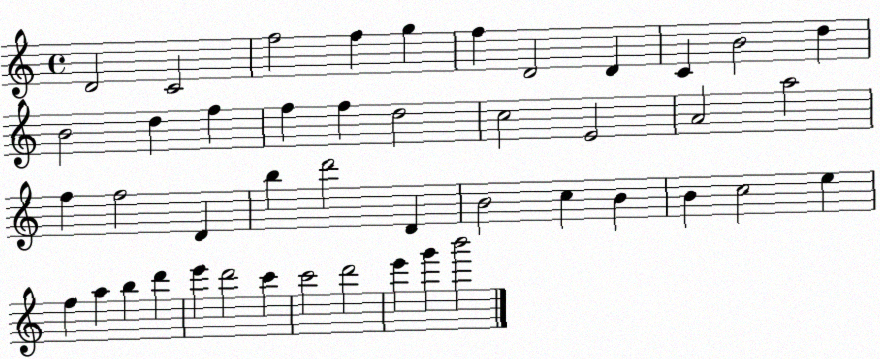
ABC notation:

X:1
T:
M:C
L:1/8
K:C
D4 C4 | f4 f2 g2 | f2 D4 D2 | C2 B4 d2 |
B4 d2 f2 | f2 f2 d4 | c4 E4 | A4 a4 |
f2 f4 D2 | b2 d'4 D2 | B4 c2 B2 | B2 c4 e2 |
f2 a2 b2 d'2 | e'2 d'4 c'2 | c'4 d'4 | e'2 g'2 b'4 |]